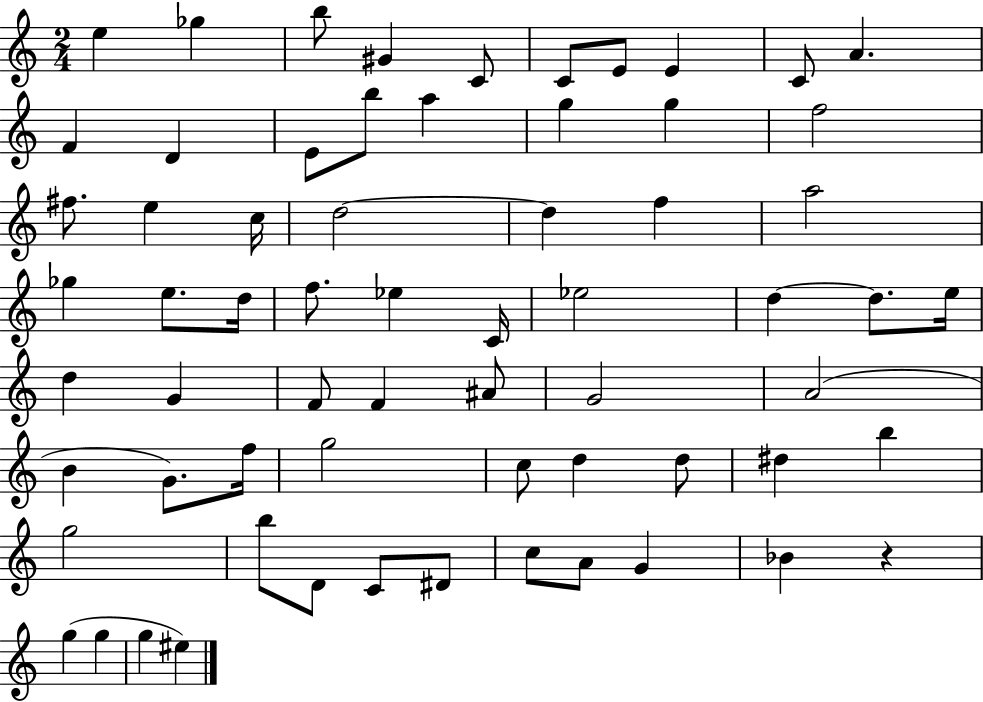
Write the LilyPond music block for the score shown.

{
  \clef treble
  \numericTimeSignature
  \time 2/4
  \key c \major
  e''4 ges''4 | b''8 gis'4 c'8 | c'8 e'8 e'4 | c'8 a'4. | \break f'4 d'4 | e'8 b''8 a''4 | g''4 g''4 | f''2 | \break fis''8. e''4 c''16 | d''2~ | d''4 f''4 | a''2 | \break ges''4 e''8. d''16 | f''8. ees''4 c'16 | ees''2 | d''4~ d''8. e''16 | \break d''4 g'4 | f'8 f'4 ais'8 | g'2 | a'2( | \break b'4 g'8.) f''16 | g''2 | c''8 d''4 d''8 | dis''4 b''4 | \break g''2 | b''8 d'8 c'8 dis'8 | c''8 a'8 g'4 | bes'4 r4 | \break g''4( g''4 | g''4 eis''4) | \bar "|."
}